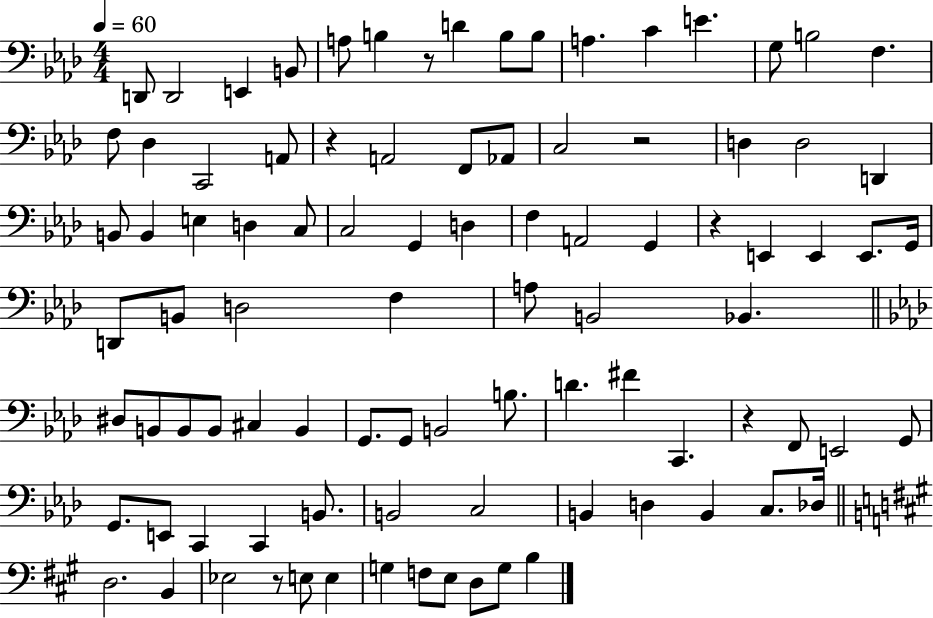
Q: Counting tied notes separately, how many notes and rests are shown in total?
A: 93